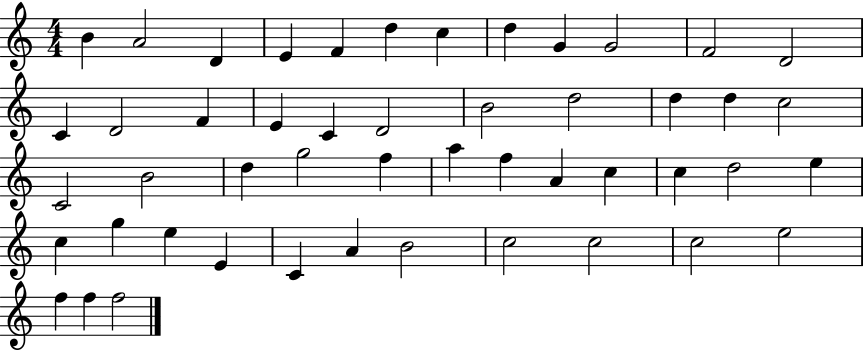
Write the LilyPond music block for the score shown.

{
  \clef treble
  \numericTimeSignature
  \time 4/4
  \key c \major
  b'4 a'2 d'4 | e'4 f'4 d''4 c''4 | d''4 g'4 g'2 | f'2 d'2 | \break c'4 d'2 f'4 | e'4 c'4 d'2 | b'2 d''2 | d''4 d''4 c''2 | \break c'2 b'2 | d''4 g''2 f''4 | a''4 f''4 a'4 c''4 | c''4 d''2 e''4 | \break c''4 g''4 e''4 e'4 | c'4 a'4 b'2 | c''2 c''2 | c''2 e''2 | \break f''4 f''4 f''2 | \bar "|."
}